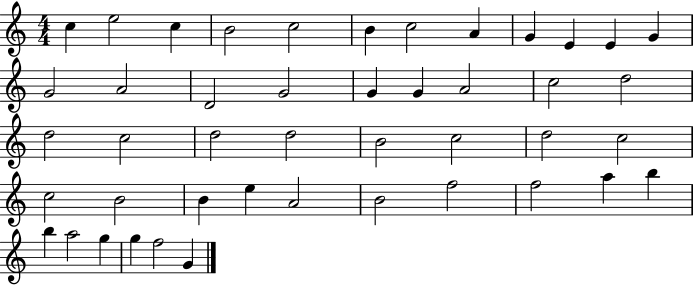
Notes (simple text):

C5/q E5/h C5/q B4/h C5/h B4/q C5/h A4/q G4/q E4/q E4/q G4/q G4/h A4/h D4/h G4/h G4/q G4/q A4/h C5/h D5/h D5/h C5/h D5/h D5/h B4/h C5/h D5/h C5/h C5/h B4/h B4/q E5/q A4/h B4/h F5/h F5/h A5/q B5/q B5/q A5/h G5/q G5/q F5/h G4/q